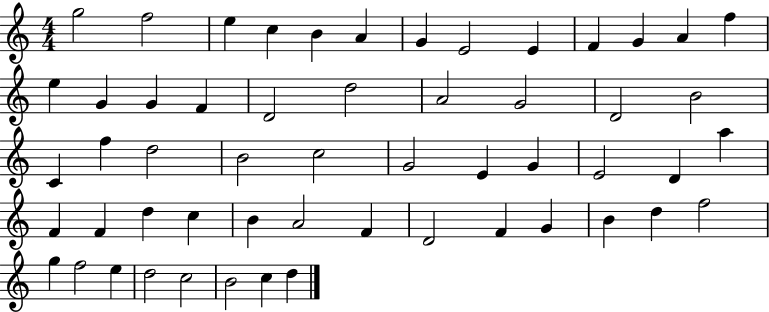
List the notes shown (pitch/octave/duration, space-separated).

G5/h F5/h E5/q C5/q B4/q A4/q G4/q E4/h E4/q F4/q G4/q A4/q F5/q E5/q G4/q G4/q F4/q D4/h D5/h A4/h G4/h D4/h B4/h C4/q F5/q D5/h B4/h C5/h G4/h E4/q G4/q E4/h D4/q A5/q F4/q F4/q D5/q C5/q B4/q A4/h F4/q D4/h F4/q G4/q B4/q D5/q F5/h G5/q F5/h E5/q D5/h C5/h B4/h C5/q D5/q